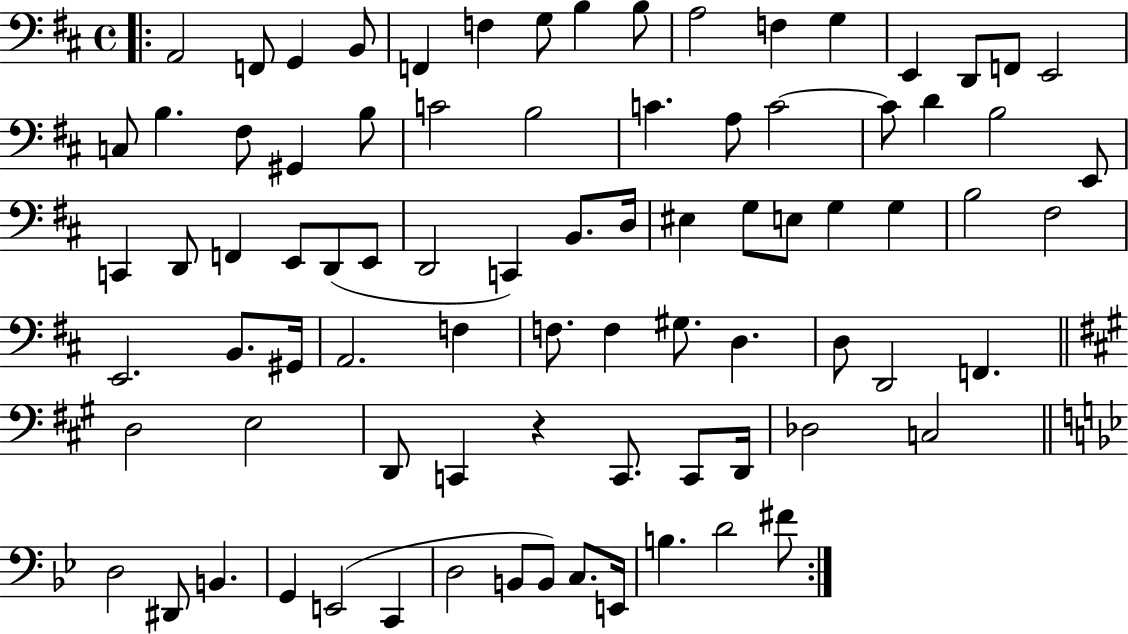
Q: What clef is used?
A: bass